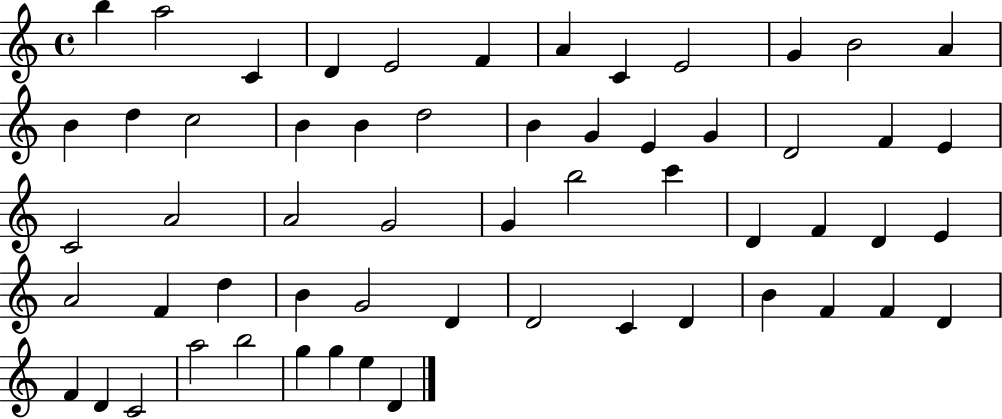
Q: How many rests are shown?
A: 0